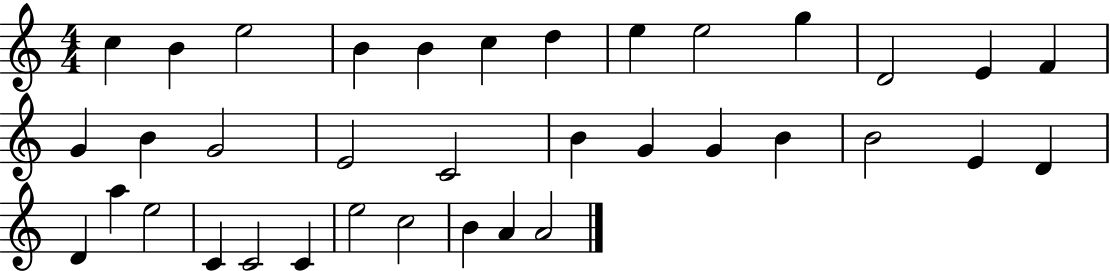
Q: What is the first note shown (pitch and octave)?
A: C5